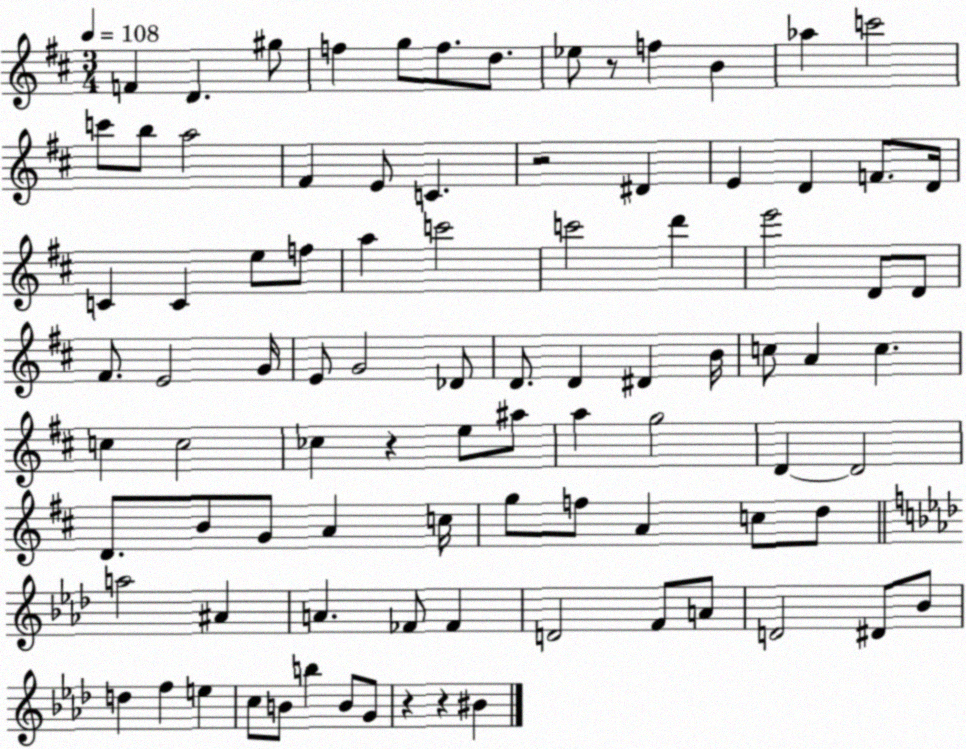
X:1
T:
M:3/4
L:1/8
Q:1/4=108
K:D
=F2 D3 ^g | =f2 g =f3/2 d3/2 | _e z =f2 B2 | _a2 =c'4 |
=c' b a4 | F2 E =C3 | z4 ^D2 | E2 D2 =F3/2 D/2 |
=C2 =C2 e =f | a2 =c'4 | =c'4 d'2 | e'4 D D |
F3/2 E4 G/2 | E G4 _D | D3/2 D2 ^D2 B/2 | =c A2 =c3 |
=c2 =c4 | _c2 z2 e ^a | a2 g4 | D2- D4 |
D3/2 B G A2 =c/2 | g =f A2 =c d ||
K:Fm
=a4 ^A2 | =A3 _F _F2 | =D4 F =A | =D4 ^D B |
=d2 f2 =e2 | c =B =b2 =B G | z2 z2 ^B2 |]